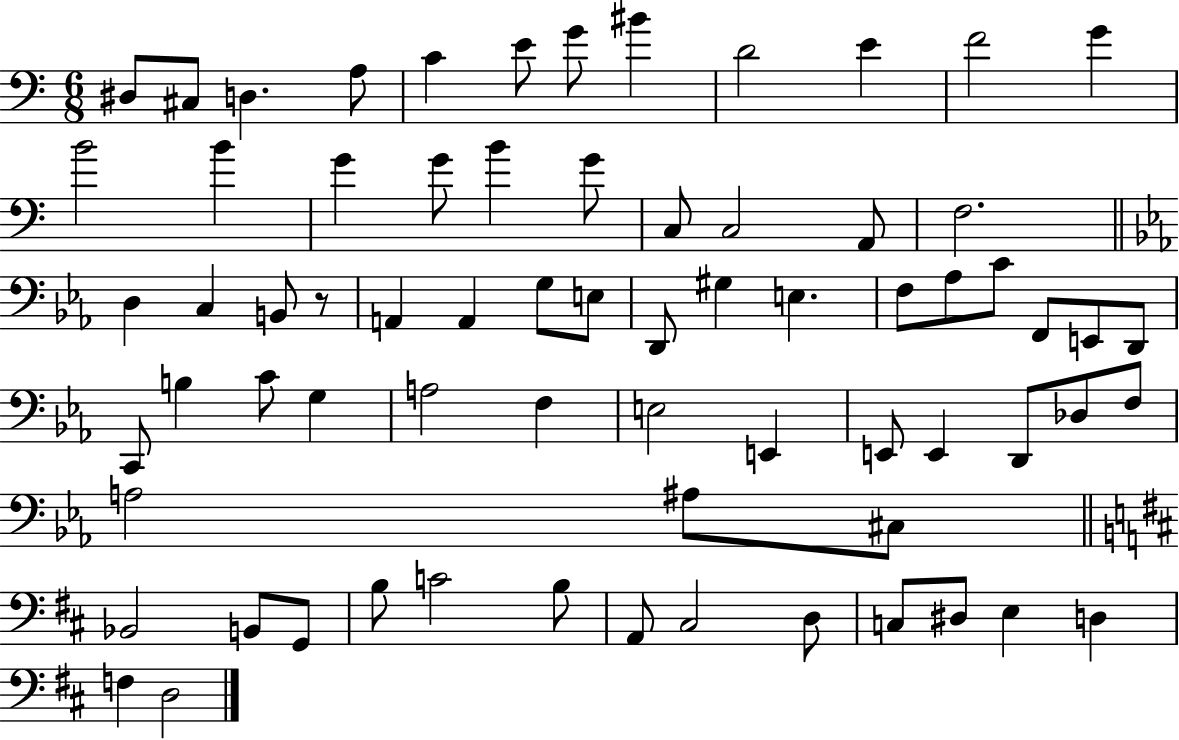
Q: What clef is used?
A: bass